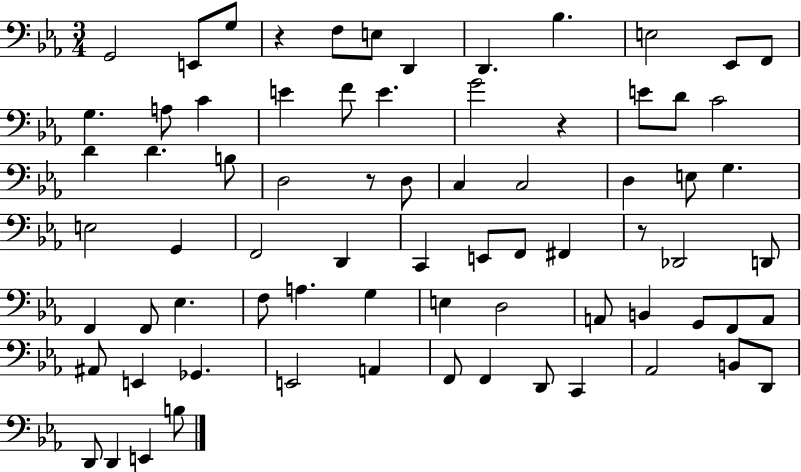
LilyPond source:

{
  \clef bass
  \numericTimeSignature
  \time 3/4
  \key ees \major
  g,2 e,8 g8 | r4 f8 e8 d,4 | d,4. bes4. | e2 ees,8 f,8 | \break g4. a8 c'4 | e'4 f'8 e'4. | g'2 r4 | e'8 d'8 c'2 | \break d'4 d'4. b8 | d2 r8 d8 | c4 c2 | d4 e8 g4. | \break e2 g,4 | f,2 d,4 | c,4 e,8 f,8 fis,4 | r8 des,2 d,8 | \break f,4 f,8 ees4. | f8 a4. g4 | e4 d2 | a,8 b,4 g,8 f,8 a,8 | \break ais,8 e,4 ges,4. | e,2 a,4 | f,8 f,4 d,8 c,4 | aes,2 b,8 d,8 | \break d,8 d,4 e,4 b8 | \bar "|."
}